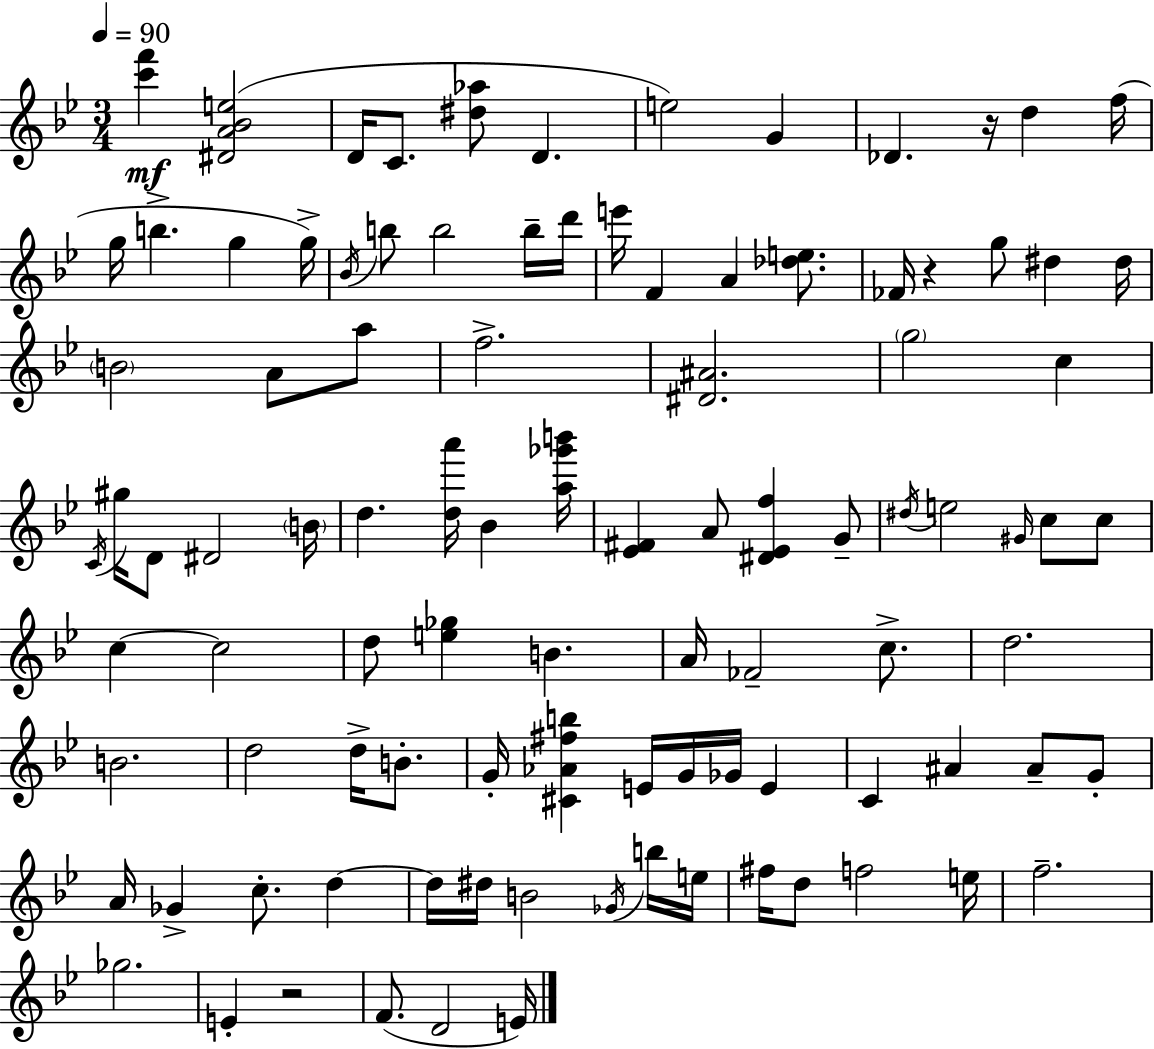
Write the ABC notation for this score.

X:1
T:
M:3/4
L:1/8
Q:1/4=90
K:Gm
!mf![c'f']2 ([^DAB=e]4 | D/2 C3/2 [^d_a] =D3 | =e4) G2 | _D3 z/2 =d2 (f/2 |
g/2 !accent!=b3 g2 !accent!g/2) | {/B/2} =b =b4 !tenuto!=b/2 d'/2 | =e'/2 F2 A2 [_d=e]3/2 | _F/2 z2 g ^d2 ^d/2 |
=B4 A a | !accent!f6 | [^D^A]6 | g4 c2 |
{/C/2} ^g/2 D ^D4 =B/2 | d3 [da']/2 B2 [a_g'=b']/2 | [E^F]2 A [^DE=f]2 !tenuto!G | {/^d/2} =e4 {^G/2} c c |
c2- c4 | d [=e_g]2 =B3 | A/2 !tenuto!_F4 !accent!c3/2 | d6 |
=B6 | d4 !accent!d/2 .=B3/2 | .G/2 [^C_A^f=b]2 =E/2 G/2 _G/2 =E2 | C2 ^A2 !tenuto!^A .G |
A/2 !accent!_G2 .c3/2 d2- | d/2 ^d/2 =B4 {/_G/2} =b/2 =e/2 | ^f/2 d =f4 =e/2 | !tenuto!f6 |
_g6 | .=E2 z4 | (F3/2 D4 =E/2) |]